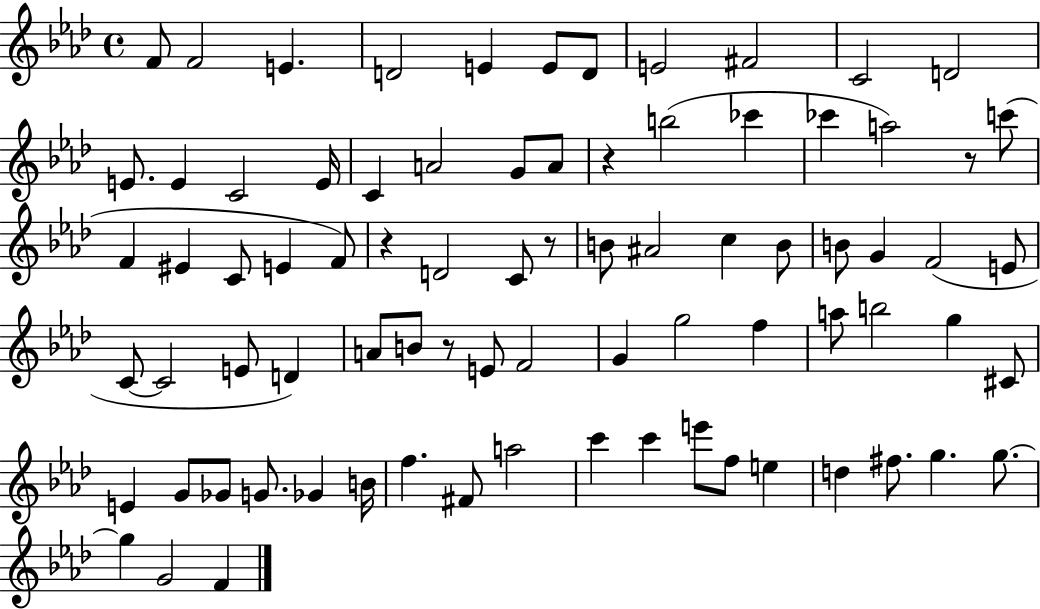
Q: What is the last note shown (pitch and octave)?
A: F4